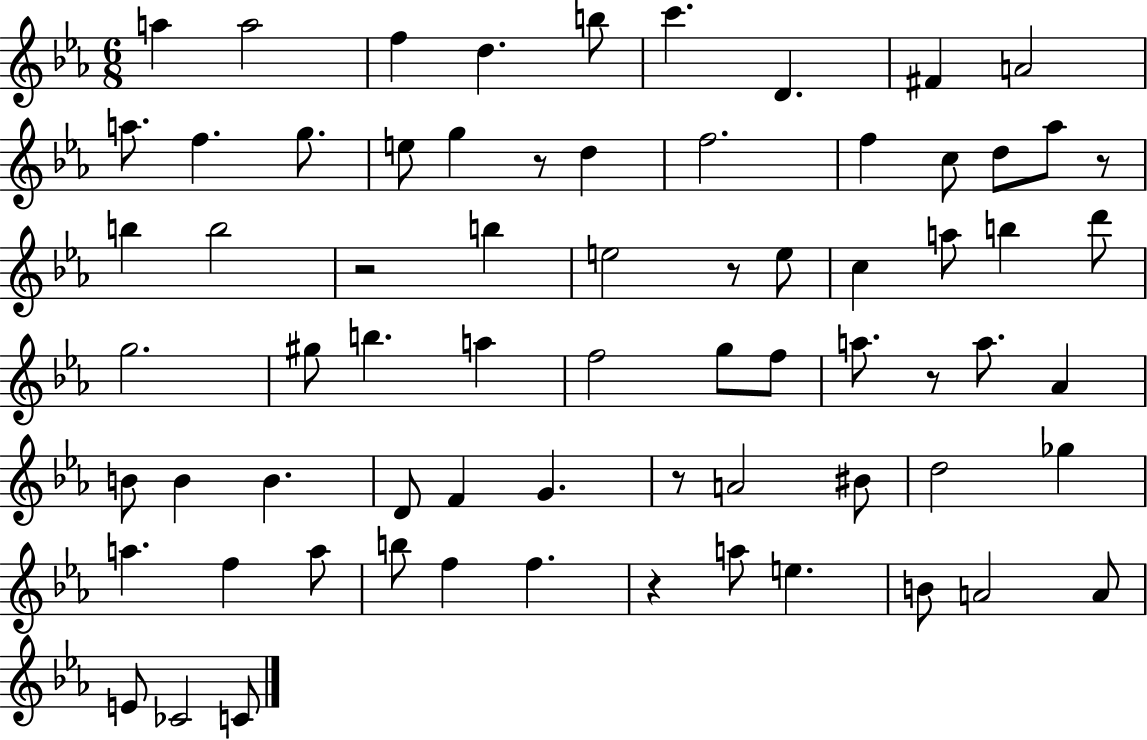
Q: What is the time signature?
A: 6/8